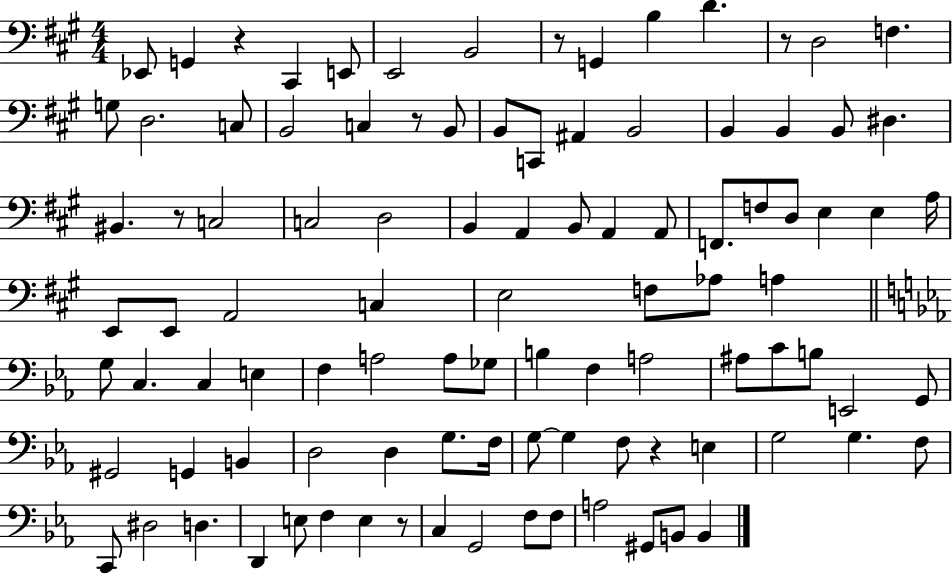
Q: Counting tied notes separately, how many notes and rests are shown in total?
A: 100